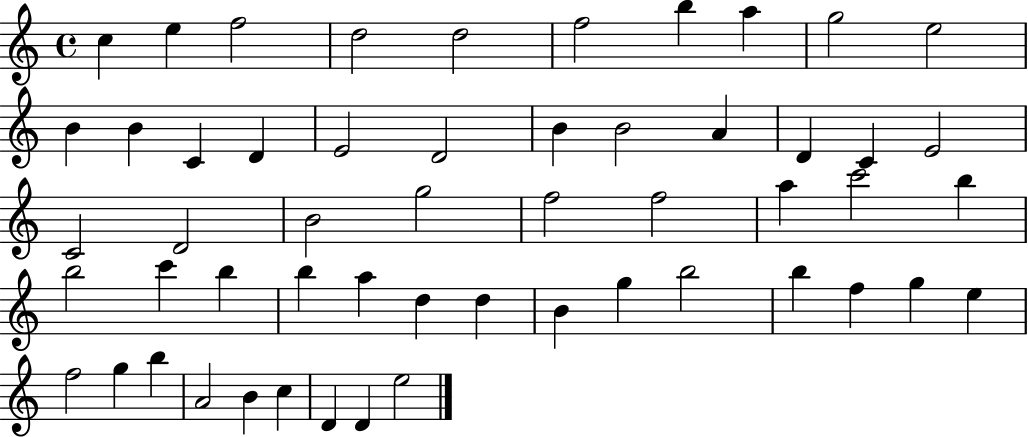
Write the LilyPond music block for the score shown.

{
  \clef treble
  \time 4/4
  \defaultTimeSignature
  \key c \major
  c''4 e''4 f''2 | d''2 d''2 | f''2 b''4 a''4 | g''2 e''2 | \break b'4 b'4 c'4 d'4 | e'2 d'2 | b'4 b'2 a'4 | d'4 c'4 e'2 | \break c'2 d'2 | b'2 g''2 | f''2 f''2 | a''4 c'''2 b''4 | \break b''2 c'''4 b''4 | b''4 a''4 d''4 d''4 | b'4 g''4 b''2 | b''4 f''4 g''4 e''4 | \break f''2 g''4 b''4 | a'2 b'4 c''4 | d'4 d'4 e''2 | \bar "|."
}